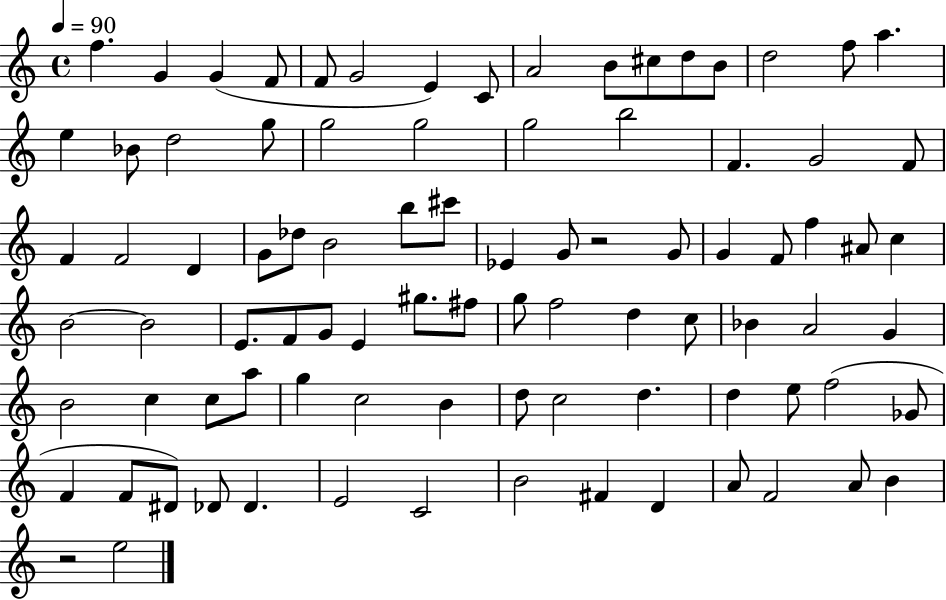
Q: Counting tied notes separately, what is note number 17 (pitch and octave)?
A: E5